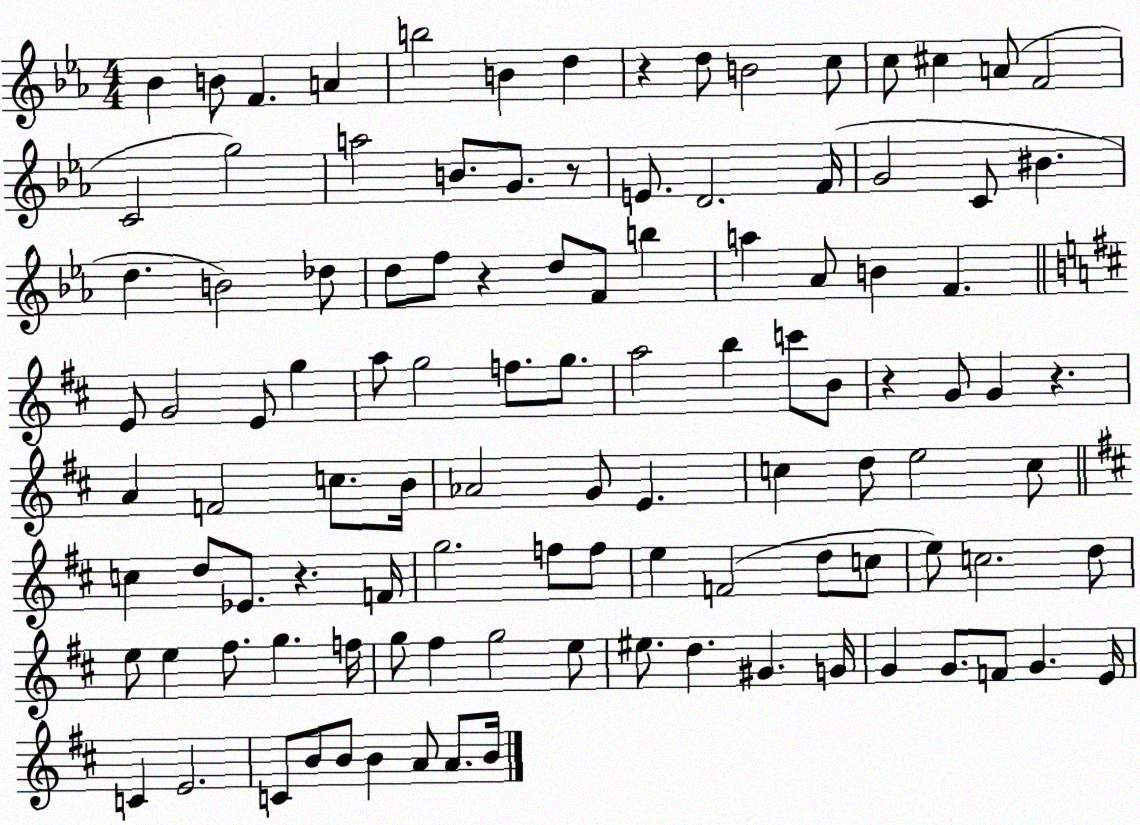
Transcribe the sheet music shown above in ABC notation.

X:1
T:
M:4/4
L:1/8
K:Eb
B2 =B F3 =A2 | =b4 =B2 d2 | z2 d =B4 c | c ^c2 (=A F4 |
C4 g4) | =a4 =B3/2 G3/2 z | =E3/2 D6 (F/2 | G4 C ^B3 |
d3 =B4) _d | d f z2 d F =b2 | =a2 _A =B2 F3 ||
K:Bm
E G4 E g2 | a g4 =f3/2 g3/2 | a4 b2 =c' B | z2 G G2 z3 |
A2 =F4 =c3/2 B/2 | _A4 G E3 | =c2 d e4 =c ||
K:Bm
=c2 d _E3/2 z3 =F/2 | g6 =f =f | e2 (=F4 d =c | e) =c6 d |
e e2 f3/2 g3 =f/2 | g f2 g4 e | ^e3/2 d3 ^G3 =G/2 | G2 G3/2 =F G3 E/2 |
=C2 E6 | =C B B B2 A A3/2 B/2 |]